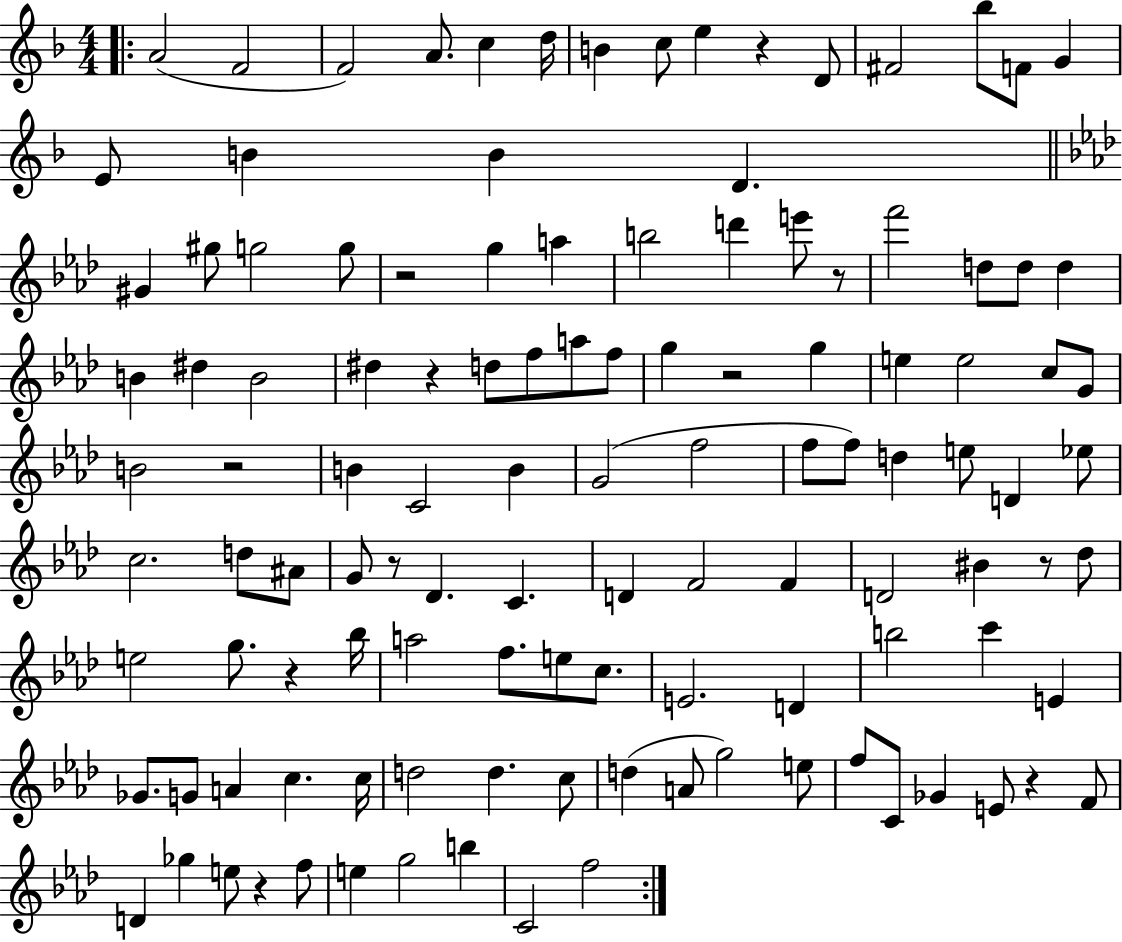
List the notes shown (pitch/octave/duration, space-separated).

A4/h F4/h F4/h A4/e. C5/q D5/s B4/q C5/e E5/q R/q D4/e F#4/h Bb5/e F4/e G4/q E4/e B4/q B4/q D4/q. G#4/q G#5/e G5/h G5/e R/h G5/q A5/q B5/h D6/q E6/e R/e F6/h D5/e D5/e D5/q B4/q D#5/q B4/h D#5/q R/q D5/e F5/e A5/e F5/e G5/q R/h G5/q E5/q E5/h C5/e G4/e B4/h R/h B4/q C4/h B4/q G4/h F5/h F5/e F5/e D5/q E5/e D4/q Eb5/e C5/h. D5/e A#4/e G4/e R/e Db4/q. C4/q. D4/q F4/h F4/q D4/h B#4/q R/e Db5/e E5/h G5/e. R/q Bb5/s A5/h F5/e. E5/e C5/e. E4/h. D4/q B5/h C6/q E4/q Gb4/e. G4/e A4/q C5/q. C5/s D5/h D5/q. C5/e D5/q A4/e G5/h E5/e F5/e C4/e Gb4/q E4/e R/q F4/e D4/q Gb5/q E5/e R/q F5/e E5/q G5/h B5/q C4/h F5/h